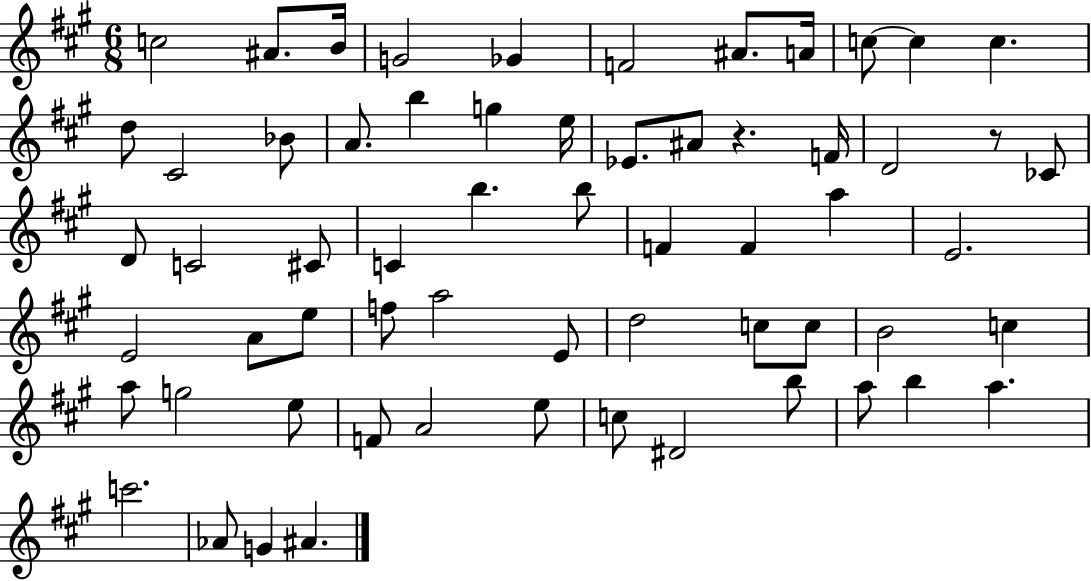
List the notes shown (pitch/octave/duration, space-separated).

C5/h A#4/e. B4/s G4/h Gb4/q F4/h A#4/e. A4/s C5/e C5/q C5/q. D5/e C#4/h Bb4/e A4/e. B5/q G5/q E5/s Eb4/e. A#4/e R/q. F4/s D4/h R/e Cb4/e D4/e C4/h C#4/e C4/q B5/q. B5/e F4/q F4/q A5/q E4/h. E4/h A4/e E5/e F5/e A5/h E4/e D5/h C5/e C5/e B4/h C5/q A5/e G5/h E5/e F4/e A4/h E5/e C5/e D#4/h B5/e A5/e B5/q A5/q. C6/h. Ab4/e G4/q A#4/q.